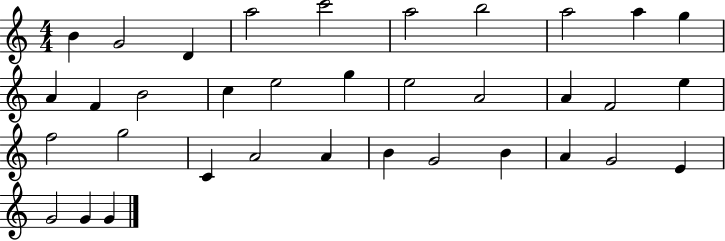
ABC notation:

X:1
T:
M:4/4
L:1/8
K:C
B2 G4 D2 | a4 c'4 | a4 b4 | a4 a2 g2 |
A2 F2 B4 | c2 e4 g2 | e4 A4 | A2 F4 e2 |
f4 g4 | C2 A4 A2 | B2 G4 B2 | A2 G4 E2 |
G4 G2 G2 |]